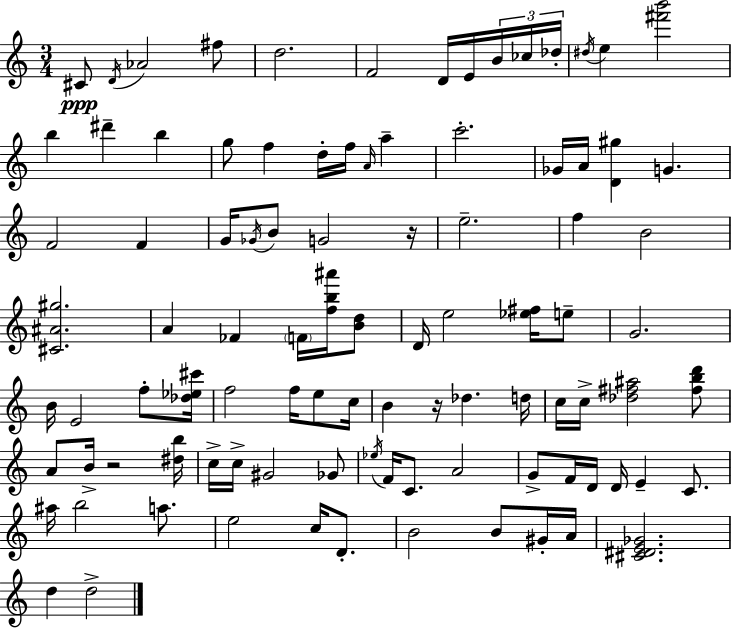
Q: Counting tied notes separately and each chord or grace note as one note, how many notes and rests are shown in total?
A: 96